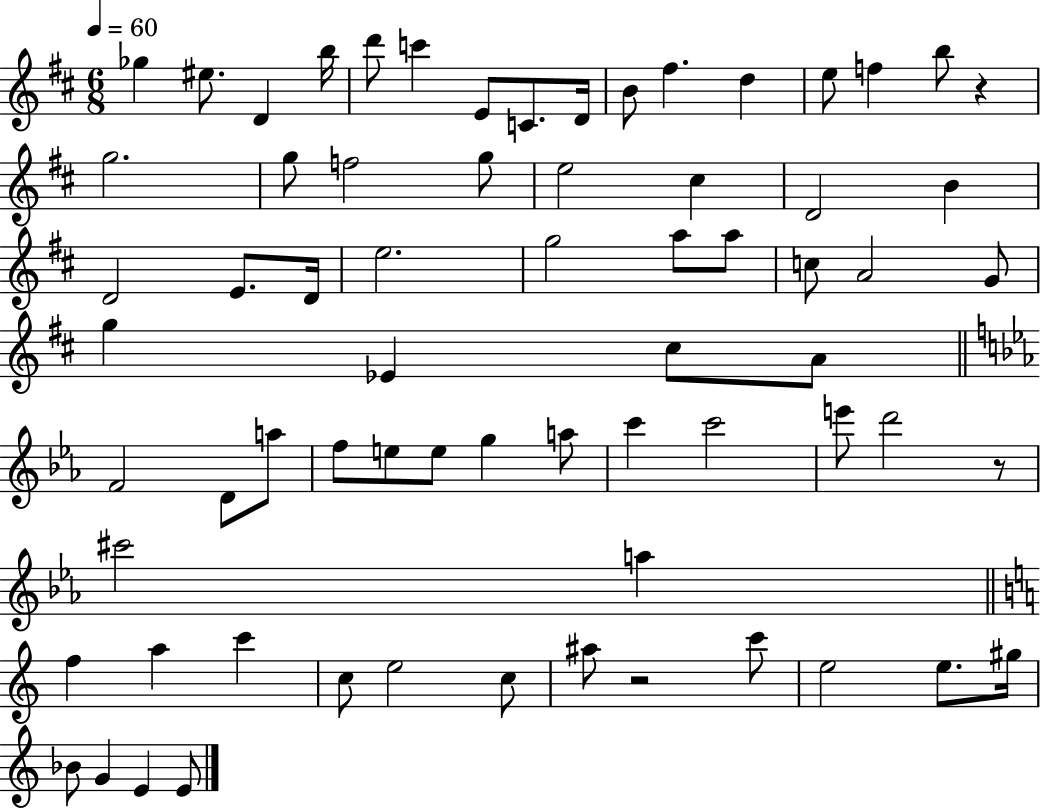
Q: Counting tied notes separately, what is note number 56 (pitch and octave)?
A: E5